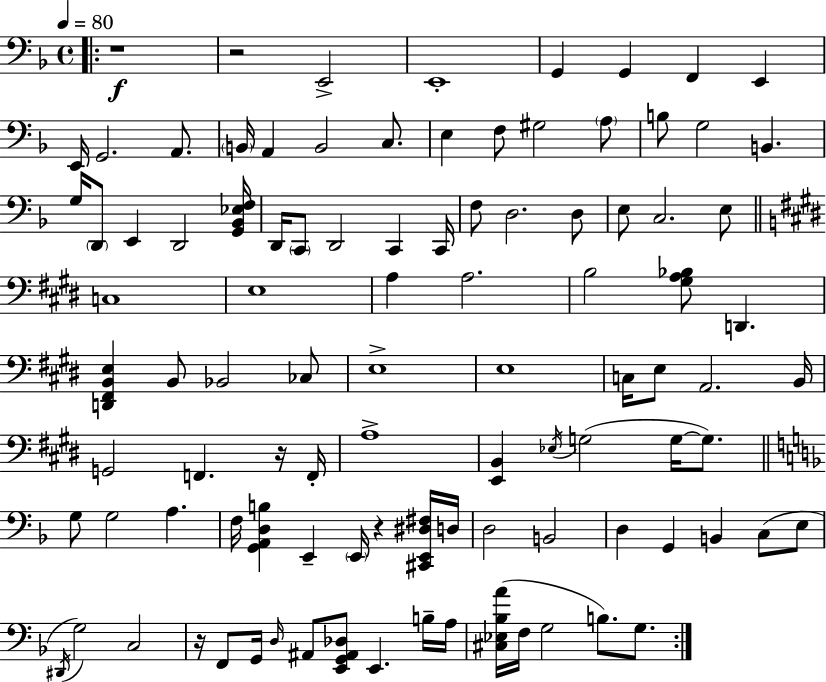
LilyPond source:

{
  \clef bass
  \time 4/4
  \defaultTimeSignature
  \key f \major
  \tempo 4 = 80
  \repeat volta 2 { \bar ".|:" r1\f | r2 e,2-> | e,1-. | g,4 g,4 f,4 e,4 | \break e,16 g,2. a,8. | \parenthesize b,16 a,4 b,2 c8. | e4 f8 gis2 \parenthesize a8 | b8 g2 b,4. | \break g16 \parenthesize d,8 e,4 d,2 <g, bes, ees f>16 | d,16 \parenthesize c,8 d,2 c,4 c,16 | f8 d2. d8 | e8 c2. e8 | \break \bar "||" \break \key e \major c1 | e1 | a4 a2. | b2 <gis a bes>8 d,4. | \break <d, fis, b, e>4 b,8 bes,2 ces8 | e1-> | e1 | c16 e8 a,2. b,16 | \break g,2 f,4. r16 f,16-. | a1-> | <e, b,>4 \acciaccatura { ees16 } g2( g16~ g8.) | \bar "||" \break \key f \major g8 g2 a4. | f16 <g, a, d b>4 e,4-- \parenthesize e,16 r4 <cis, e, dis fis>16 d16 | d2 b,2 | d4 g,4 b,4 c8( e8 | \break \acciaccatura { dis,16 }) g2 c2 | r16 f,8 g,16 \grace { d16 } ais,8 <e, g, ais, des>8 e,4. b16-- a16 | <cis ees bes a'>16( f16 g2 b8.) g8. | }
}